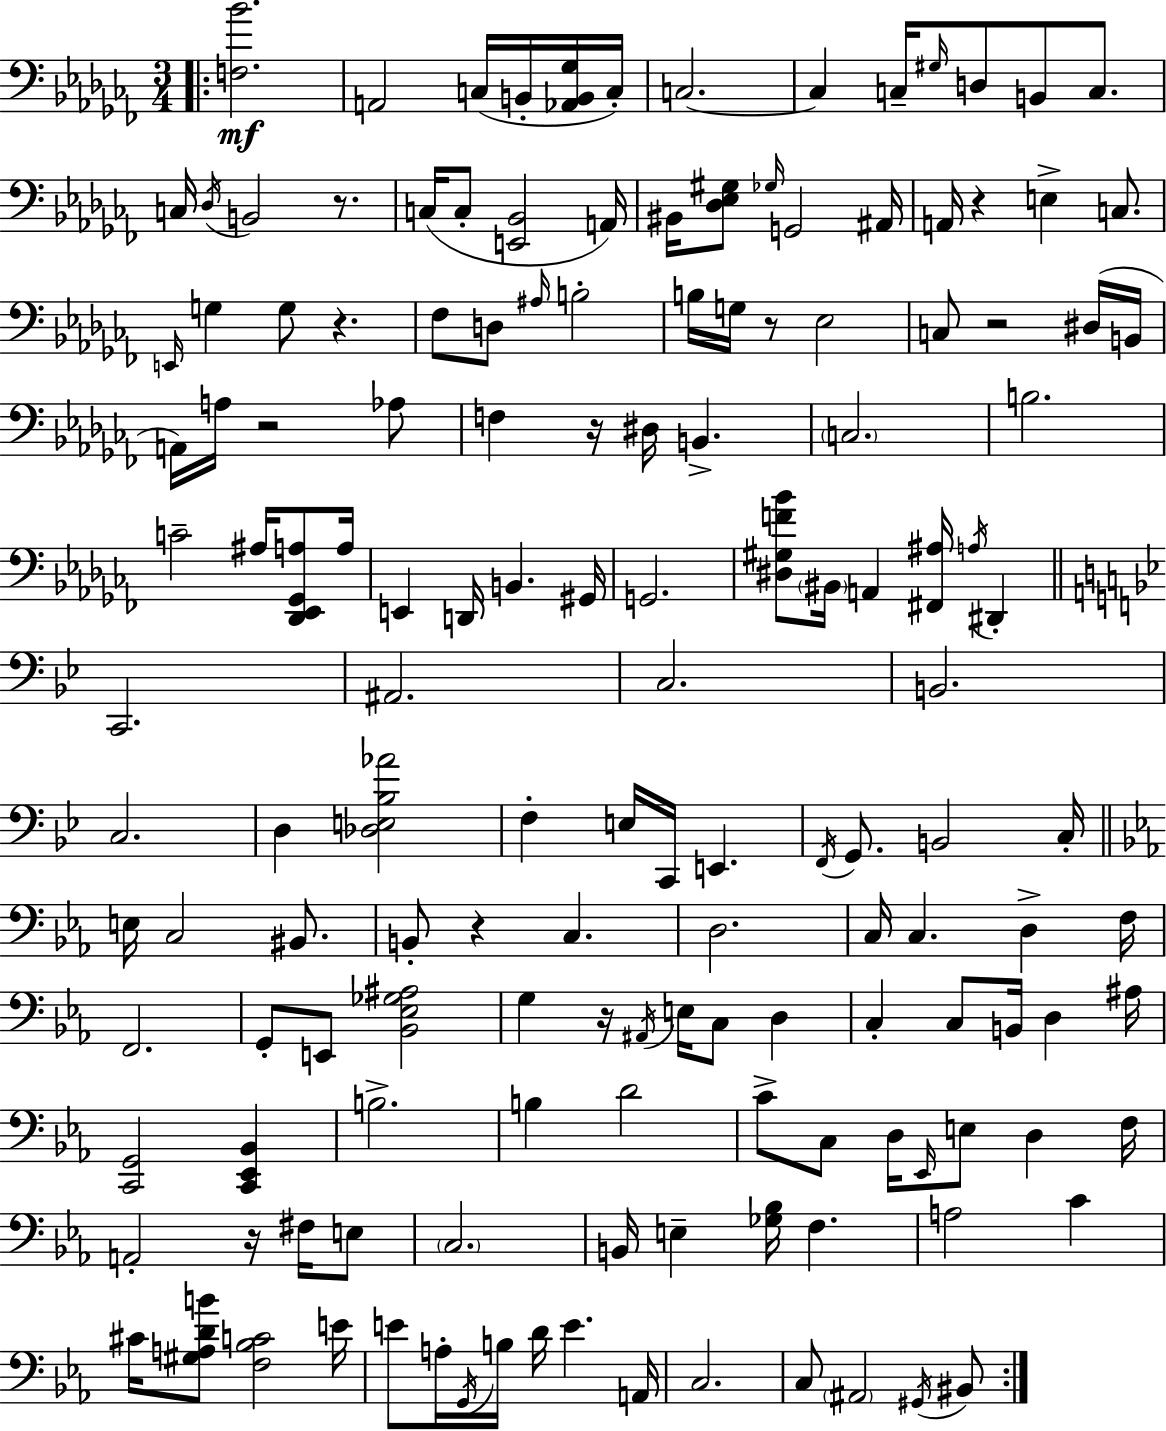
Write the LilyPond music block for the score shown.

{
  \clef bass
  \numericTimeSignature
  \time 3/4
  \key aes \minor
  \repeat volta 2 { \bar ".|:" <f bes'>2.\mf | a,2 c16( b,16-. <aes, b, ges>16 c16-.) | c2.~ | c4 c16-- \grace { gis16 } d8 b,8 c8. | \break c16 \acciaccatura { des16 } b,2 r8. | c16( c8-. <e, bes,>2 a,16) | bis,16 <des ees gis>8 \grace { ges16 } g,2 ais,16 | a,16 r4 e4-> c8. | \break \grace { e,16 } g4 g8 r4. | fes8 d8 \grace { ais16 } b2-. | b16 g16 r8 ees2 | c8 r2 dis16( b,16 | \break a,16) a16 r2 aes8 | f4 r16 dis16 b,4.-> | \parenthesize c2. | b2. | \break c'2-- ais16 <des, ees, ges, a>8 a16 | e,4 d,16 b,4. gis,16 | g,2. | <dis gis f' bes'>8 \parenthesize bis,16 a,4 <fis, ais>16 \acciaccatura { a16 } dis,4-. | \break \bar "||" \break \key bes \major c,2. | ais,2. | c2. | b,2. | \break c2. | d4 <des e bes aes'>2 | f4-. e16 c,16 e,4. | \acciaccatura { f,16 } g,8. b,2 c16-. | \break \bar "||" \break \key c \minor e16 c2 bis,8. | b,8-. r4 c4. | d2. | c16 c4. d4-> f16 | \break f,2. | g,8-. e,8 <bes, ees ges ais>2 | g4 r16 \acciaccatura { ais,16 } e16 c8 d4 | c4-. c8 b,16 d4 ais16 | \break <c, g,>2 <c, ees, bes,>4 | b2.-> | b4 d'2 | c'8-> c8 d16 \grace { ees,16 } e8 d4 f16 | \break a,2-. r16 fis16 e8 | \parenthesize c2. | b,16 e4-- <ges bes>16 f4. | a2 c'4 | \break cis'16 <gis a d' b'>8 <f bes c'>2 e'16 | e'8 a16-. \acciaccatura { g,16 } b16 d'16 e'4. a,16 | c2. | c8 \parenthesize ais,2 \acciaccatura { gis,16 } bis,8 | \break }
}